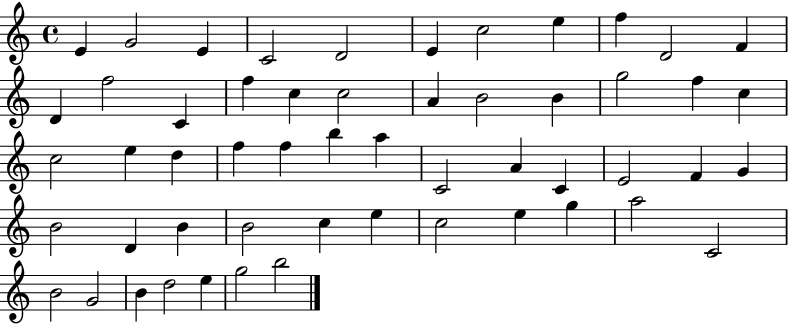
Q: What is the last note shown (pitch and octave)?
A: B5